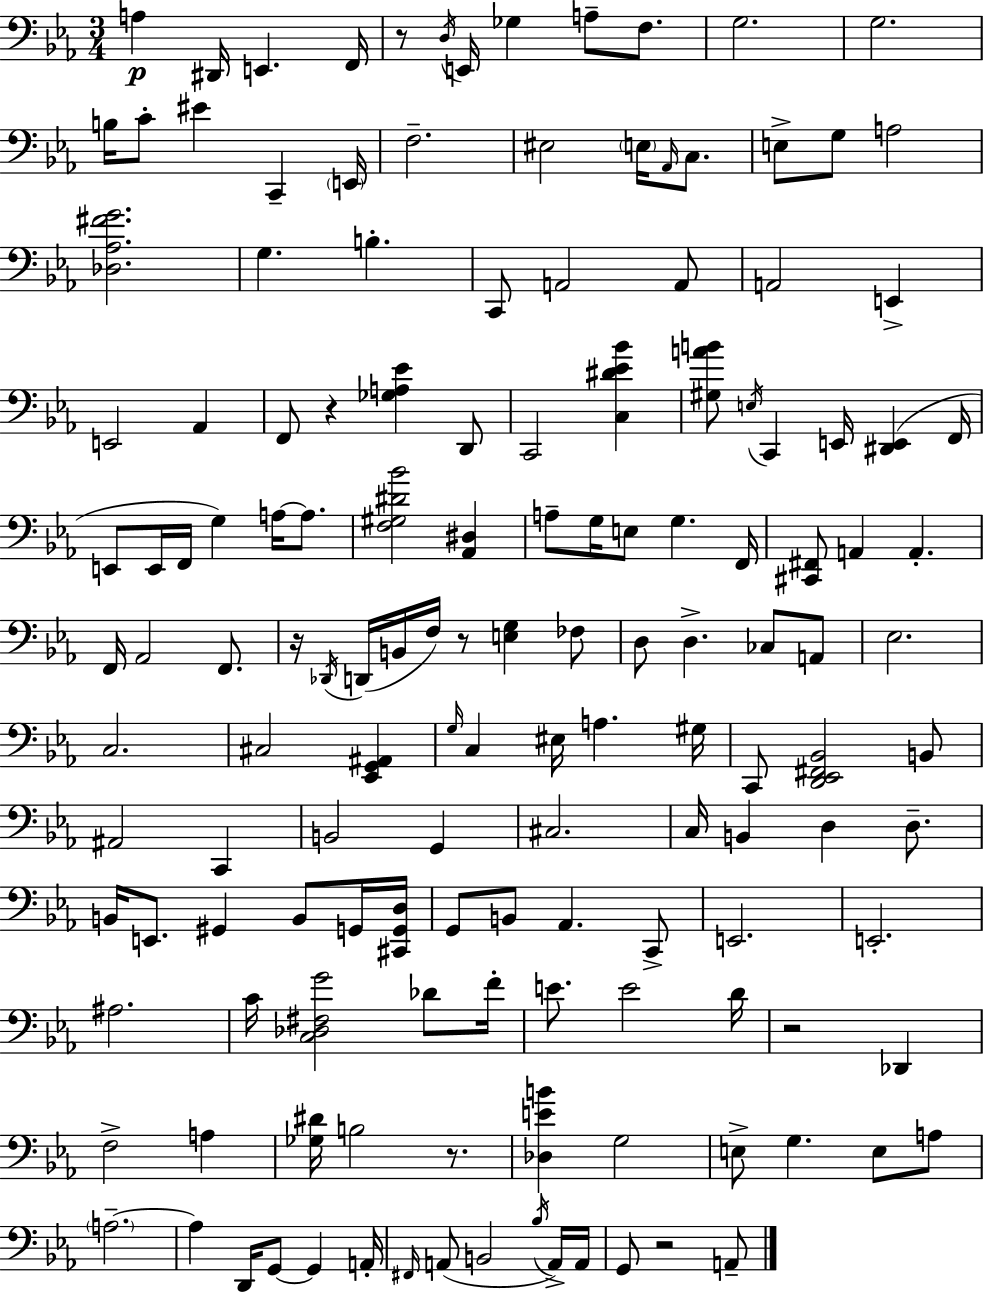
X:1
T:
M:3/4
L:1/8
K:Cm clef=bass
!p!=A,2 ^D,,/2 =E,,3 F,,/2 | z {/D,/2} =E,,/2 _G,2 !tenuto!=A, F,3/2 | G,6 | G,6 |
=B,/2 .C ^E2 !tenuto!C,,2 =E,,/2 | !tenuto!F,6 | ^E,4 =E,/2 {A,,/2} C,3/2 | !accent!=E, G, =A,4 |
[_D,A,^FG]6 | G,3 .=B,3 | C,, =A,,4 =A,, | =A,,4 !accent!=E,,2 |
=E,,4 A,,2 | F,, z2 [_G,=A,E]2 D,, | C,,4 [C,^DEB]2 | [^G,=A=B] {/=E,/2} C,,2 =E,,/2 ([^D,,=E,,]2 F,,/2 |
=E,, =E,,/2 F,,/2 G,2) =A,/2- =A,3/2 | [F,^G,^DB]4 [A,,^D,]2 | !tenuto!=A, G,/2 =E, G,3 F,,/2 | [^C,,^F,,] =A,,2 .=A,,3 |
F,,/2 A,,4 F,,3/2 | z/2 {/_D,,/2} (=D,,/2 =B,,/2 F,/2) z [=E,G,]2 _F, | D, !accent!D,3 _C, =A,, | E,6 |
C,6 | ^C,4 [E,,G,,^A,,]2 | {G,/2} C,2 ^E,/2 =A,3 ^G,/2 | C,, [D,,E,,^F,,B,,]4 =B,, |
^A,,4 C,,2 | =B,,4 G,,2 | ^C,6 | C,/2 =B,,2 D,2 !tenuto!D,3/2 |
=B,,/2 =E,,3/2 ^G,,2 =B,, =G,,/2 [^C,,=G,,D,]/2 | G,, =B,, A,,3 !accent!C,, | =E,,6 | .=E,,6 |
^A,6 | C/2 [C,_D,^F,G]4 _D .=F/2 | =E3/2 =E4 D/2 | z4 _D,,2 |
!accent!F,4 =A,2 | [_G,^D]/2 =B,4 z3/2 | [_D,=E=B]2 G,4 | !accent!=E, G,3 =E, =A, |
!tenuto!=A,6- | =A,2 D,,/2 G,,- G,,2 .=A,,/2 | {^F,,/2} (=A,, =B,,4 {/_B,/2} !accent!=A,,/2) =A,,/2 | G,, z4 !tenuto!=A,, |]